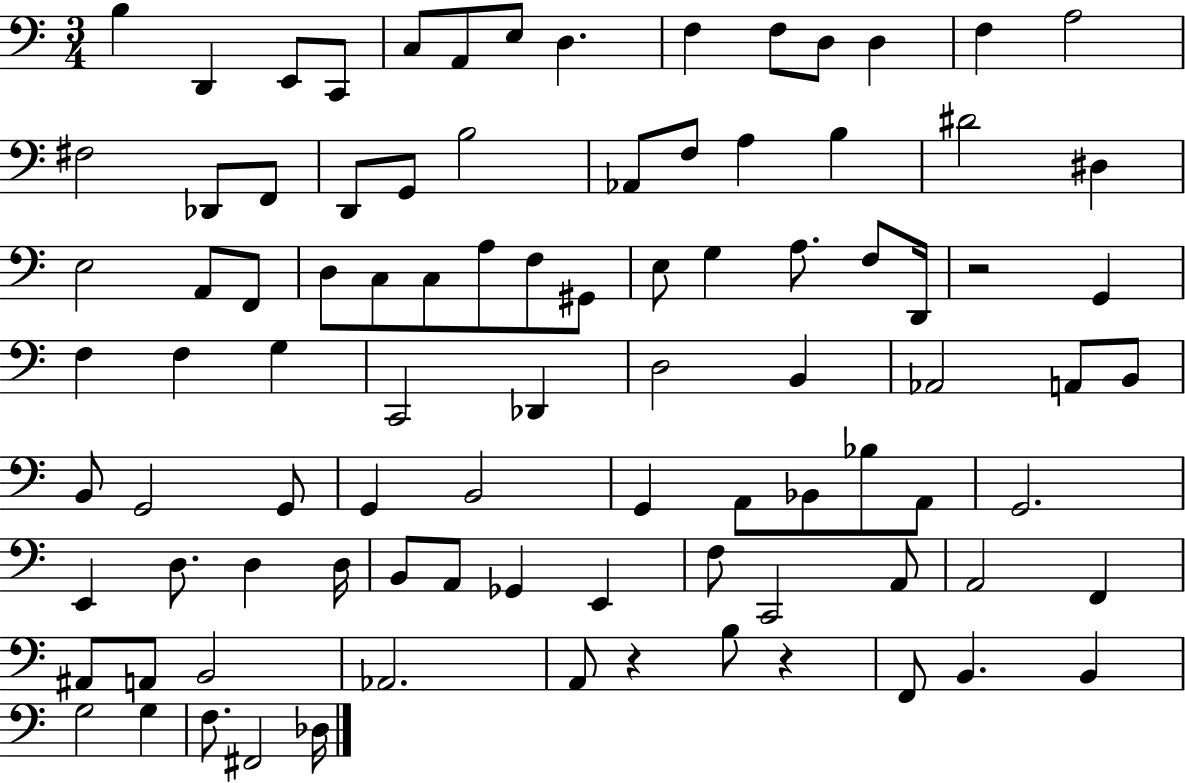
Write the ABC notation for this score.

X:1
T:
M:3/4
L:1/8
K:C clef=bass
B,2 D,,2 E,, C,, | C, A,, E, D,3 | F,2 F, D, D,2 | F,2 A,4 |
^F,4 _D,, =F,, | D,, G,, B,4 | _A,, F, =A,2 B,2 | ^D4 ^D,2 |
E,4 A,, F,, | D, C, C, A, F, ^G,, | E, G,2 A,3/2 F, D,,/2 | z4 G,,2 |
F,2 F,2 G,2 | C,,4 _D,,2 | D,4 B,,2 | _A,,4 =A,, B,, |
B,, G,,4 G,, | G,,2 B,,4 | G,,2 A,, _B,, _B, A,, | G,,6 |
E,,2 D,3/2 D,2 D,/2 | B,, A,, _G,,2 E,,2 | F, C,,4 A,, | A,,4 F,,2 |
^A,, =A,, B,,4 | _A,,6 | A,, z2 B, z2 | F,, B,,3 B,,2 |
G,4 G,2 | F,3/2 ^F,,4 _D,/2 |]